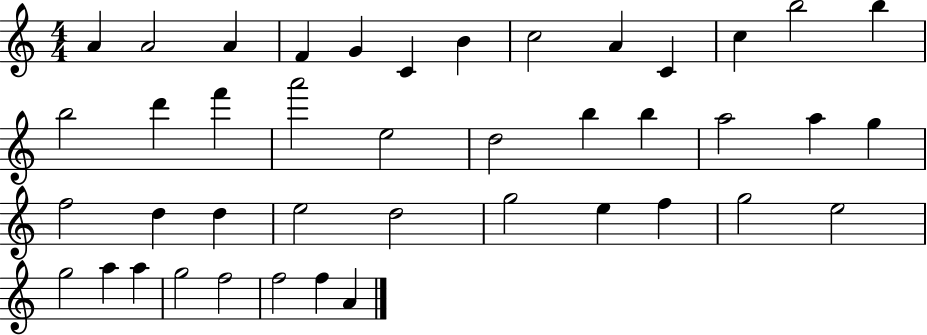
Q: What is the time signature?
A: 4/4